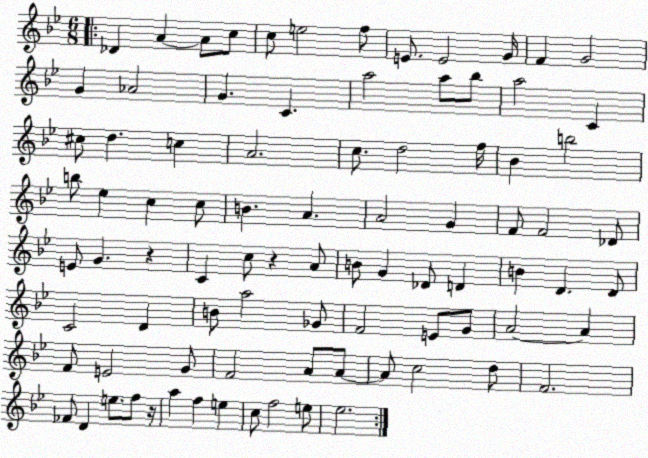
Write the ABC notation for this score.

X:1
T:
M:6/8
L:1/8
K:Bb
|: _D2 A2- A c | c =e4 f | =E3/2 =E4 G/2 | F2 G4 |
G2 _A4 | G3 C3 | a4 a b | a4 C2 |
^c d3 =c2 | A6 | c3/2 d4 f/2 | B2 =b4 |
=b e2 c2 c | =B3 A3 | A4 G2 | F F4 _D |
=E G3 z2 | C2 c z2 A | =B G2 _D =D2 | =B2 D3 D |
C4 D2 | =B a4 _G | F4 =E G | A4- A2 |
F =E4 G | F4 A A- | A c4 d | F6 |
_F D2 =e3/2 =f z/2 | a2 f2 =e2 | c f4 =e | e6 :|